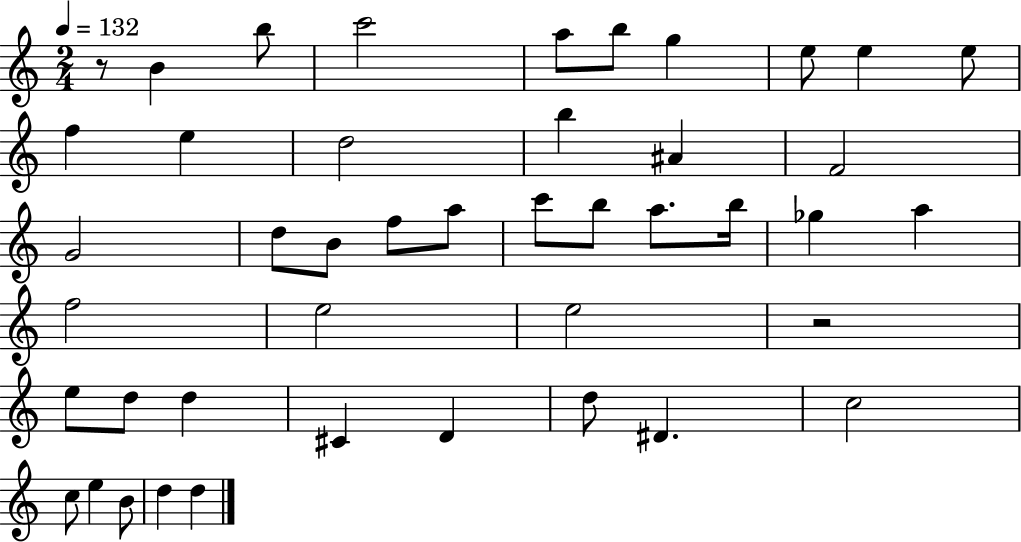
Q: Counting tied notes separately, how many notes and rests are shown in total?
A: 44